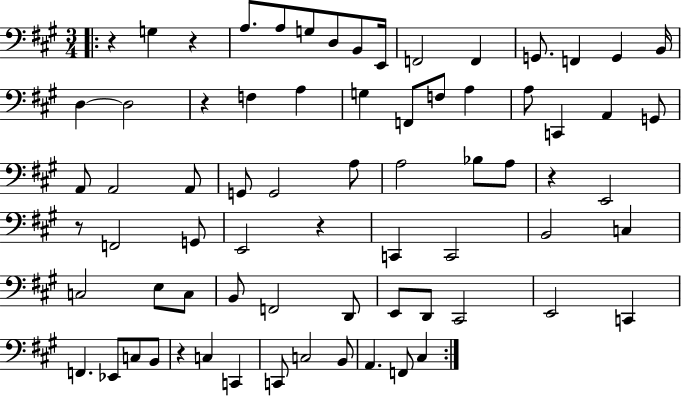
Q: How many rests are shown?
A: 7